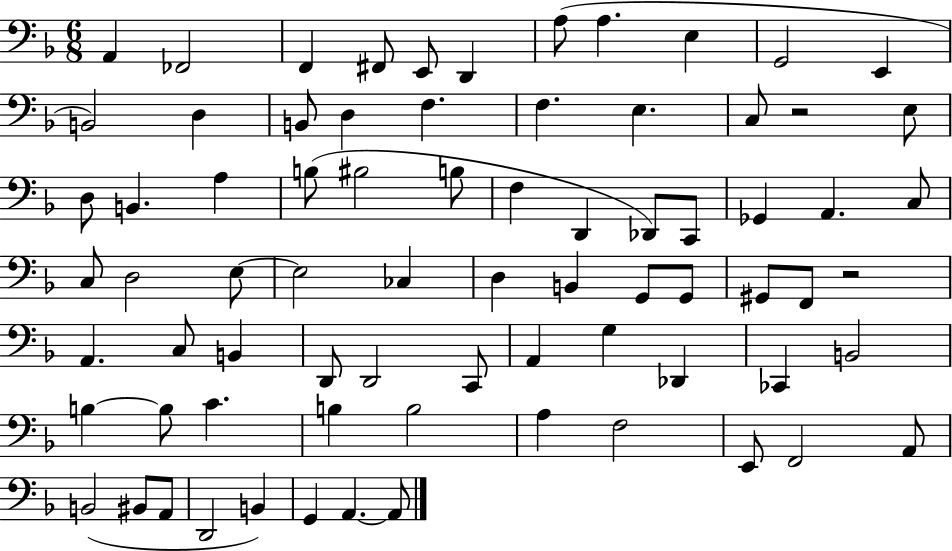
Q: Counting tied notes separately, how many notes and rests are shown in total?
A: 75